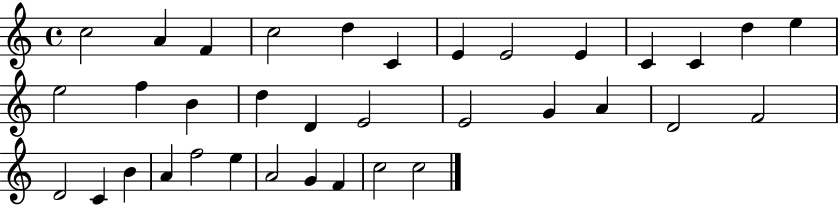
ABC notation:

X:1
T:
M:C
L:1/8
K:C
c4 A2 F2 | c4 d2 C2 | E2 E4 E2 | C2 C2 d2 e2 |
e4 f2 B2 | d2 D2 E4 | E4 G2 A2 | D4 F4 |
D4 C2 B2 | A2 f4 e2 | A4 G2 F2 | c4 c4 |]